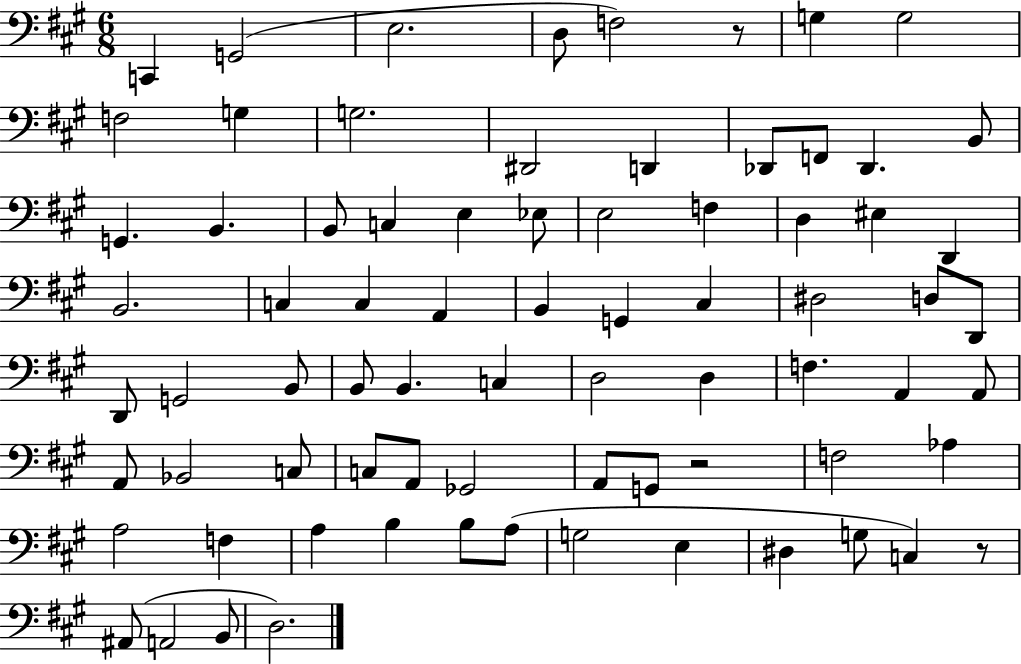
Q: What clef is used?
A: bass